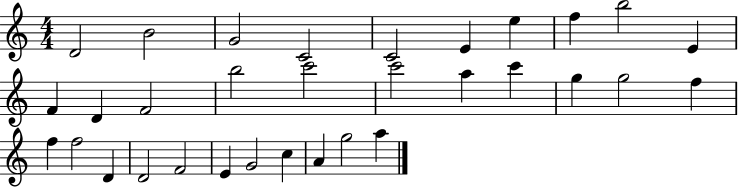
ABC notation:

X:1
T:
M:4/4
L:1/8
K:C
D4 B4 | G4 C4 | C4 E2 e2 | f2 b4 E2 |
F2 D2 F4 | b4 c'4 | c'4 a2 c'2 | g2 g4 f2 |
f2 f4 D2 | D4 F4 | E2 G4 c2 | A2 g4 a2 |]